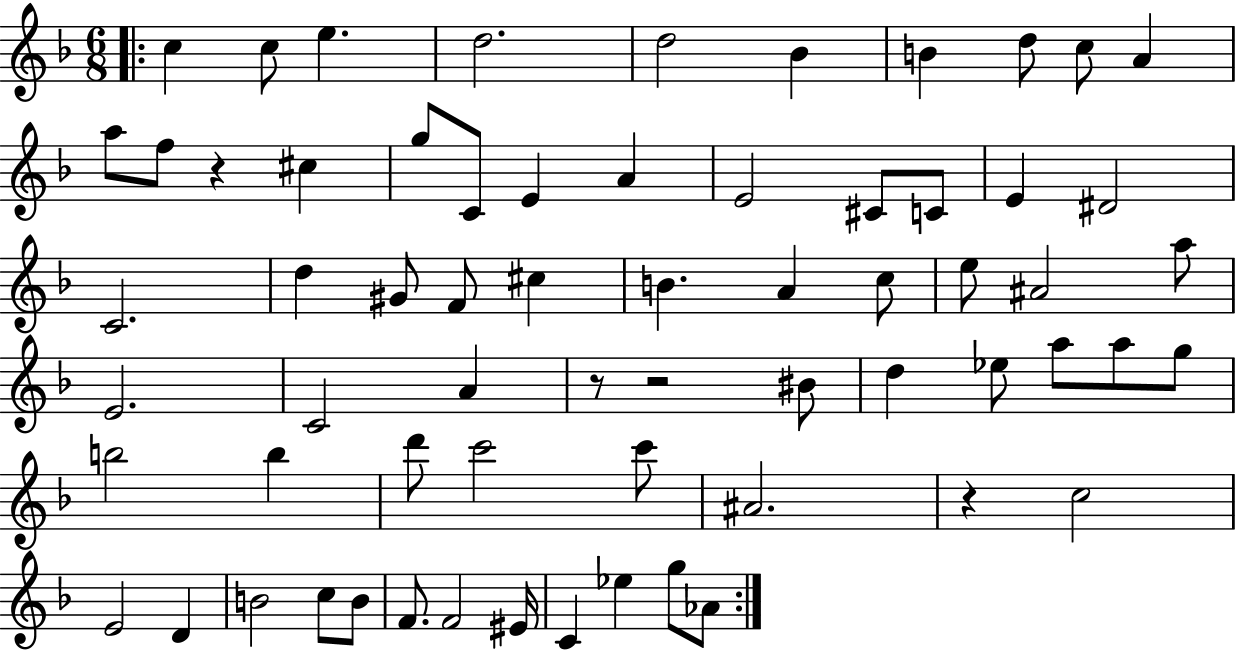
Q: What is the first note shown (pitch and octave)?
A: C5